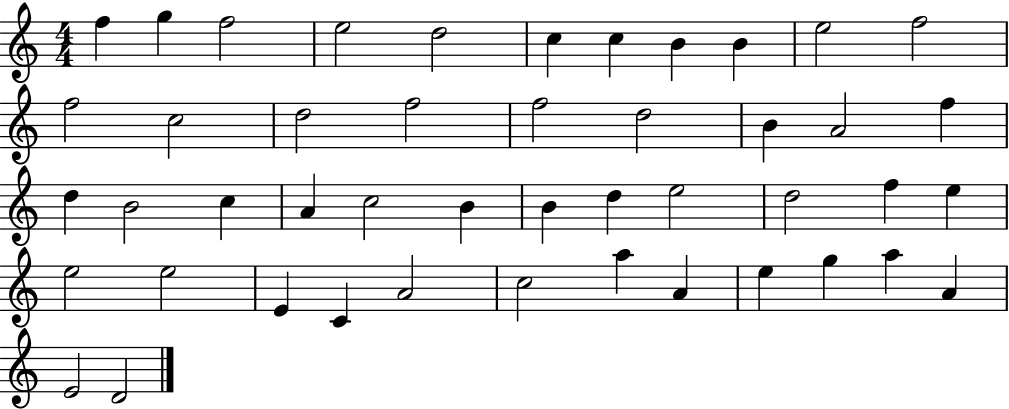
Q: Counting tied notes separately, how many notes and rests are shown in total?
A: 46